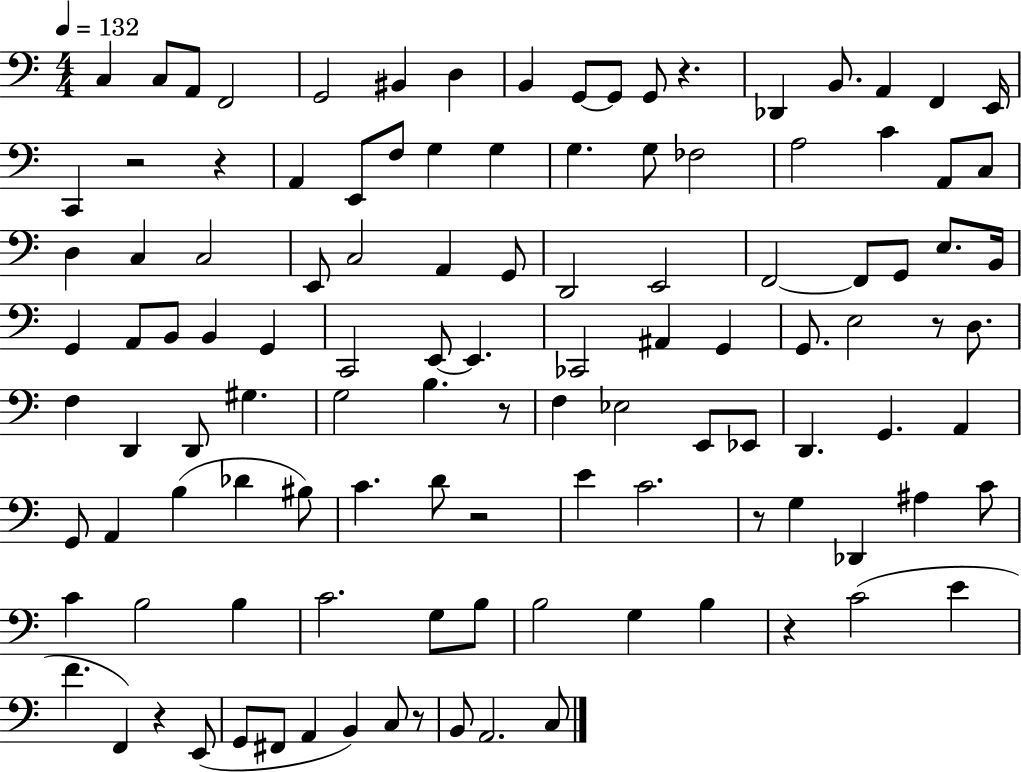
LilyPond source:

{
  \clef bass
  \numericTimeSignature
  \time 4/4
  \key c \major
  \tempo 4 = 132
  c4 c8 a,8 f,2 | g,2 bis,4 d4 | b,4 g,8~ g,8 g,8 r4. | des,4 b,8. a,4 f,4 e,16 | \break c,4 r2 r4 | a,4 e,8 f8 g4 g4 | g4. g8 fes2 | a2 c'4 a,8 c8 | \break d4 c4 c2 | e,8 c2 a,4 g,8 | d,2 e,2 | f,2~ f,8 g,8 e8. b,16 | \break g,4 a,8 b,8 b,4 g,4 | c,2 e,8~ e,4. | ces,2 ais,4 g,4 | g,8. e2 r8 d8. | \break f4 d,4 d,8 gis4. | g2 b4. r8 | f4 ees2 e,8 ees,8 | d,4. g,4. a,4 | \break g,8 a,4 b4( des'4 bis8) | c'4. d'8 r2 | e'4 c'2. | r8 g4 des,4 ais4 c'8 | \break c'4 b2 b4 | c'2. g8 b8 | b2 g4 b4 | r4 c'2( e'4 | \break f'4. f,4) r4 e,8( | g,8 fis,8 a,4 b,4) c8 r8 | b,8 a,2. c8 | \bar "|."
}